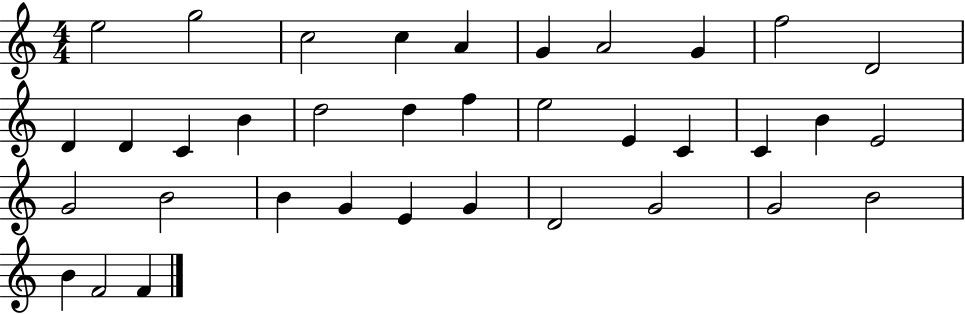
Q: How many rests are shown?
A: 0